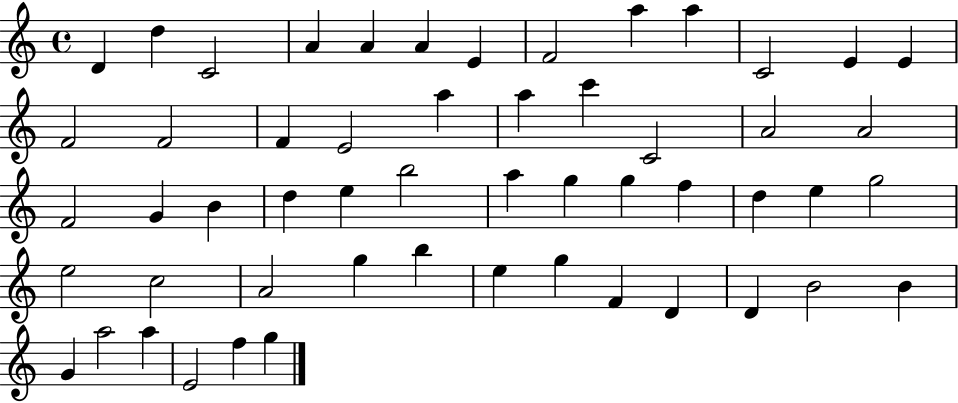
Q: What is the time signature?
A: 4/4